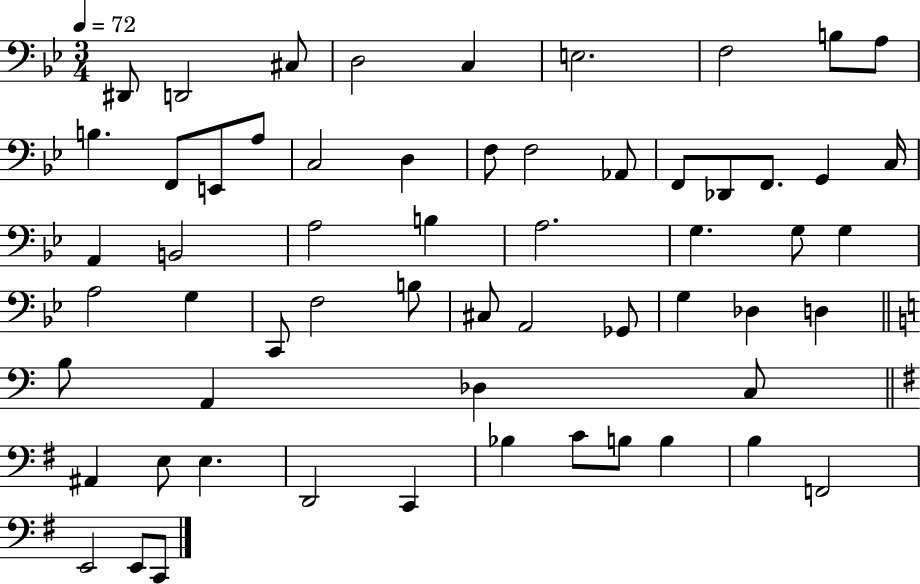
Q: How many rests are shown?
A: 0